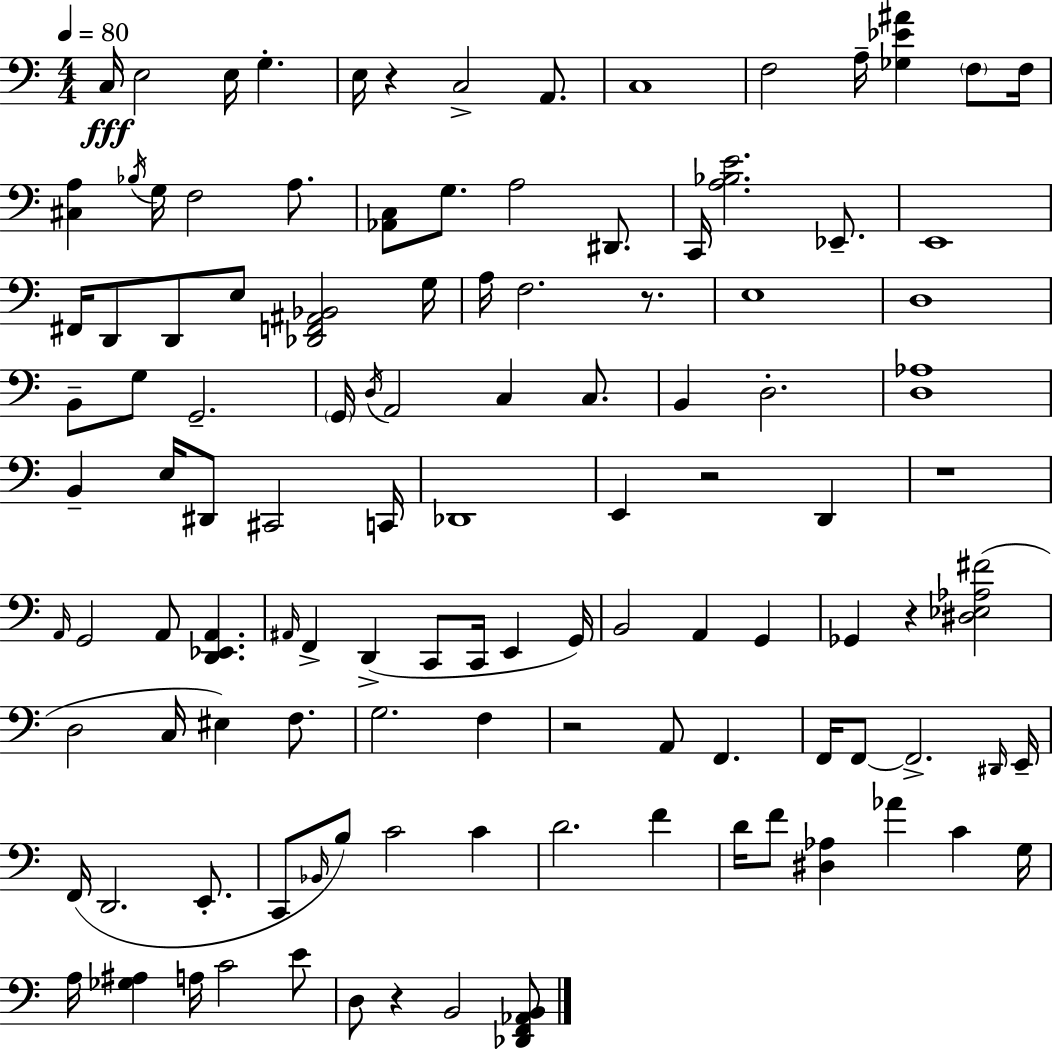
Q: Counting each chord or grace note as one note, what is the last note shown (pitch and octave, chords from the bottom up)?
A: [Db2,F2,Ab2,B2]